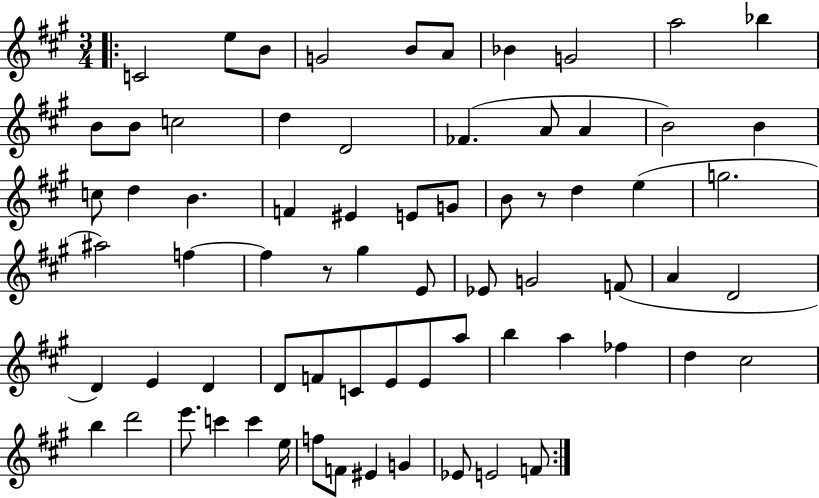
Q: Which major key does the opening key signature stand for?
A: A major